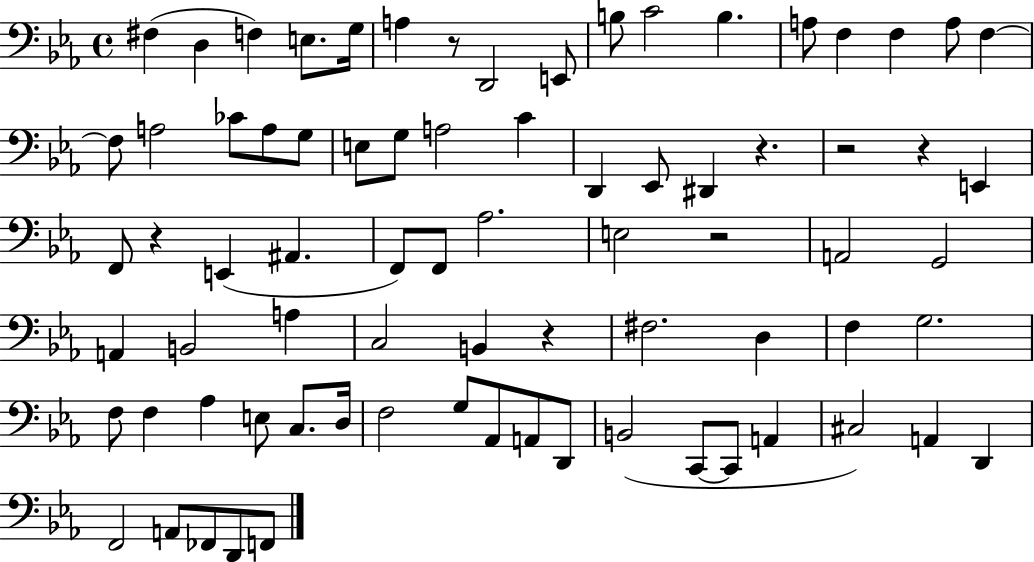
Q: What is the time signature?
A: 4/4